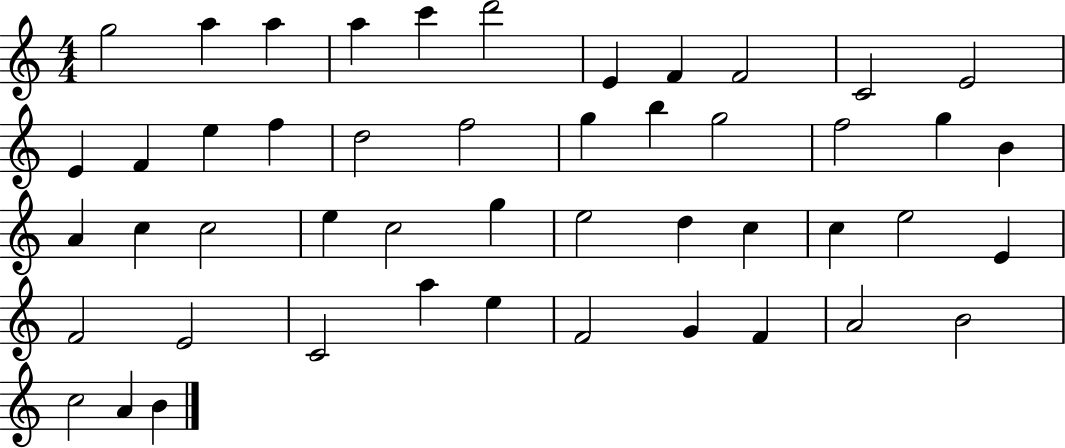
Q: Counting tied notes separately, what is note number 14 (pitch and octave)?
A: E5